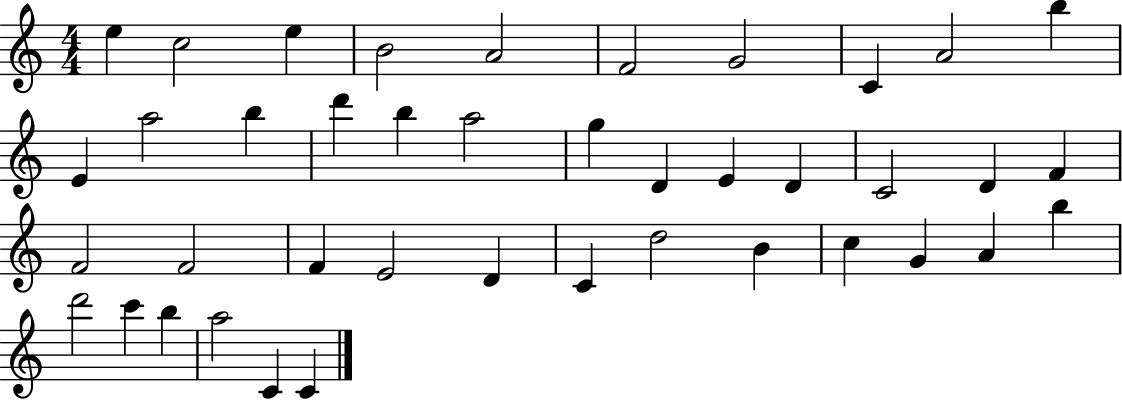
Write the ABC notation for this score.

X:1
T:
M:4/4
L:1/8
K:C
e2 c4 e2 | B4 A4 | F4 G4 | C2 A4 b2 |
E2 a4 b2 | d'2 b2 a4 | g2 D2 E2 D2 | C4 D2 F2 |
F4 F4 | F2 E4 D2 | C2 d4 B2 | c2 G2 A2 b2 |
d'4 c'2 b2 | a4 C2 C2 |]